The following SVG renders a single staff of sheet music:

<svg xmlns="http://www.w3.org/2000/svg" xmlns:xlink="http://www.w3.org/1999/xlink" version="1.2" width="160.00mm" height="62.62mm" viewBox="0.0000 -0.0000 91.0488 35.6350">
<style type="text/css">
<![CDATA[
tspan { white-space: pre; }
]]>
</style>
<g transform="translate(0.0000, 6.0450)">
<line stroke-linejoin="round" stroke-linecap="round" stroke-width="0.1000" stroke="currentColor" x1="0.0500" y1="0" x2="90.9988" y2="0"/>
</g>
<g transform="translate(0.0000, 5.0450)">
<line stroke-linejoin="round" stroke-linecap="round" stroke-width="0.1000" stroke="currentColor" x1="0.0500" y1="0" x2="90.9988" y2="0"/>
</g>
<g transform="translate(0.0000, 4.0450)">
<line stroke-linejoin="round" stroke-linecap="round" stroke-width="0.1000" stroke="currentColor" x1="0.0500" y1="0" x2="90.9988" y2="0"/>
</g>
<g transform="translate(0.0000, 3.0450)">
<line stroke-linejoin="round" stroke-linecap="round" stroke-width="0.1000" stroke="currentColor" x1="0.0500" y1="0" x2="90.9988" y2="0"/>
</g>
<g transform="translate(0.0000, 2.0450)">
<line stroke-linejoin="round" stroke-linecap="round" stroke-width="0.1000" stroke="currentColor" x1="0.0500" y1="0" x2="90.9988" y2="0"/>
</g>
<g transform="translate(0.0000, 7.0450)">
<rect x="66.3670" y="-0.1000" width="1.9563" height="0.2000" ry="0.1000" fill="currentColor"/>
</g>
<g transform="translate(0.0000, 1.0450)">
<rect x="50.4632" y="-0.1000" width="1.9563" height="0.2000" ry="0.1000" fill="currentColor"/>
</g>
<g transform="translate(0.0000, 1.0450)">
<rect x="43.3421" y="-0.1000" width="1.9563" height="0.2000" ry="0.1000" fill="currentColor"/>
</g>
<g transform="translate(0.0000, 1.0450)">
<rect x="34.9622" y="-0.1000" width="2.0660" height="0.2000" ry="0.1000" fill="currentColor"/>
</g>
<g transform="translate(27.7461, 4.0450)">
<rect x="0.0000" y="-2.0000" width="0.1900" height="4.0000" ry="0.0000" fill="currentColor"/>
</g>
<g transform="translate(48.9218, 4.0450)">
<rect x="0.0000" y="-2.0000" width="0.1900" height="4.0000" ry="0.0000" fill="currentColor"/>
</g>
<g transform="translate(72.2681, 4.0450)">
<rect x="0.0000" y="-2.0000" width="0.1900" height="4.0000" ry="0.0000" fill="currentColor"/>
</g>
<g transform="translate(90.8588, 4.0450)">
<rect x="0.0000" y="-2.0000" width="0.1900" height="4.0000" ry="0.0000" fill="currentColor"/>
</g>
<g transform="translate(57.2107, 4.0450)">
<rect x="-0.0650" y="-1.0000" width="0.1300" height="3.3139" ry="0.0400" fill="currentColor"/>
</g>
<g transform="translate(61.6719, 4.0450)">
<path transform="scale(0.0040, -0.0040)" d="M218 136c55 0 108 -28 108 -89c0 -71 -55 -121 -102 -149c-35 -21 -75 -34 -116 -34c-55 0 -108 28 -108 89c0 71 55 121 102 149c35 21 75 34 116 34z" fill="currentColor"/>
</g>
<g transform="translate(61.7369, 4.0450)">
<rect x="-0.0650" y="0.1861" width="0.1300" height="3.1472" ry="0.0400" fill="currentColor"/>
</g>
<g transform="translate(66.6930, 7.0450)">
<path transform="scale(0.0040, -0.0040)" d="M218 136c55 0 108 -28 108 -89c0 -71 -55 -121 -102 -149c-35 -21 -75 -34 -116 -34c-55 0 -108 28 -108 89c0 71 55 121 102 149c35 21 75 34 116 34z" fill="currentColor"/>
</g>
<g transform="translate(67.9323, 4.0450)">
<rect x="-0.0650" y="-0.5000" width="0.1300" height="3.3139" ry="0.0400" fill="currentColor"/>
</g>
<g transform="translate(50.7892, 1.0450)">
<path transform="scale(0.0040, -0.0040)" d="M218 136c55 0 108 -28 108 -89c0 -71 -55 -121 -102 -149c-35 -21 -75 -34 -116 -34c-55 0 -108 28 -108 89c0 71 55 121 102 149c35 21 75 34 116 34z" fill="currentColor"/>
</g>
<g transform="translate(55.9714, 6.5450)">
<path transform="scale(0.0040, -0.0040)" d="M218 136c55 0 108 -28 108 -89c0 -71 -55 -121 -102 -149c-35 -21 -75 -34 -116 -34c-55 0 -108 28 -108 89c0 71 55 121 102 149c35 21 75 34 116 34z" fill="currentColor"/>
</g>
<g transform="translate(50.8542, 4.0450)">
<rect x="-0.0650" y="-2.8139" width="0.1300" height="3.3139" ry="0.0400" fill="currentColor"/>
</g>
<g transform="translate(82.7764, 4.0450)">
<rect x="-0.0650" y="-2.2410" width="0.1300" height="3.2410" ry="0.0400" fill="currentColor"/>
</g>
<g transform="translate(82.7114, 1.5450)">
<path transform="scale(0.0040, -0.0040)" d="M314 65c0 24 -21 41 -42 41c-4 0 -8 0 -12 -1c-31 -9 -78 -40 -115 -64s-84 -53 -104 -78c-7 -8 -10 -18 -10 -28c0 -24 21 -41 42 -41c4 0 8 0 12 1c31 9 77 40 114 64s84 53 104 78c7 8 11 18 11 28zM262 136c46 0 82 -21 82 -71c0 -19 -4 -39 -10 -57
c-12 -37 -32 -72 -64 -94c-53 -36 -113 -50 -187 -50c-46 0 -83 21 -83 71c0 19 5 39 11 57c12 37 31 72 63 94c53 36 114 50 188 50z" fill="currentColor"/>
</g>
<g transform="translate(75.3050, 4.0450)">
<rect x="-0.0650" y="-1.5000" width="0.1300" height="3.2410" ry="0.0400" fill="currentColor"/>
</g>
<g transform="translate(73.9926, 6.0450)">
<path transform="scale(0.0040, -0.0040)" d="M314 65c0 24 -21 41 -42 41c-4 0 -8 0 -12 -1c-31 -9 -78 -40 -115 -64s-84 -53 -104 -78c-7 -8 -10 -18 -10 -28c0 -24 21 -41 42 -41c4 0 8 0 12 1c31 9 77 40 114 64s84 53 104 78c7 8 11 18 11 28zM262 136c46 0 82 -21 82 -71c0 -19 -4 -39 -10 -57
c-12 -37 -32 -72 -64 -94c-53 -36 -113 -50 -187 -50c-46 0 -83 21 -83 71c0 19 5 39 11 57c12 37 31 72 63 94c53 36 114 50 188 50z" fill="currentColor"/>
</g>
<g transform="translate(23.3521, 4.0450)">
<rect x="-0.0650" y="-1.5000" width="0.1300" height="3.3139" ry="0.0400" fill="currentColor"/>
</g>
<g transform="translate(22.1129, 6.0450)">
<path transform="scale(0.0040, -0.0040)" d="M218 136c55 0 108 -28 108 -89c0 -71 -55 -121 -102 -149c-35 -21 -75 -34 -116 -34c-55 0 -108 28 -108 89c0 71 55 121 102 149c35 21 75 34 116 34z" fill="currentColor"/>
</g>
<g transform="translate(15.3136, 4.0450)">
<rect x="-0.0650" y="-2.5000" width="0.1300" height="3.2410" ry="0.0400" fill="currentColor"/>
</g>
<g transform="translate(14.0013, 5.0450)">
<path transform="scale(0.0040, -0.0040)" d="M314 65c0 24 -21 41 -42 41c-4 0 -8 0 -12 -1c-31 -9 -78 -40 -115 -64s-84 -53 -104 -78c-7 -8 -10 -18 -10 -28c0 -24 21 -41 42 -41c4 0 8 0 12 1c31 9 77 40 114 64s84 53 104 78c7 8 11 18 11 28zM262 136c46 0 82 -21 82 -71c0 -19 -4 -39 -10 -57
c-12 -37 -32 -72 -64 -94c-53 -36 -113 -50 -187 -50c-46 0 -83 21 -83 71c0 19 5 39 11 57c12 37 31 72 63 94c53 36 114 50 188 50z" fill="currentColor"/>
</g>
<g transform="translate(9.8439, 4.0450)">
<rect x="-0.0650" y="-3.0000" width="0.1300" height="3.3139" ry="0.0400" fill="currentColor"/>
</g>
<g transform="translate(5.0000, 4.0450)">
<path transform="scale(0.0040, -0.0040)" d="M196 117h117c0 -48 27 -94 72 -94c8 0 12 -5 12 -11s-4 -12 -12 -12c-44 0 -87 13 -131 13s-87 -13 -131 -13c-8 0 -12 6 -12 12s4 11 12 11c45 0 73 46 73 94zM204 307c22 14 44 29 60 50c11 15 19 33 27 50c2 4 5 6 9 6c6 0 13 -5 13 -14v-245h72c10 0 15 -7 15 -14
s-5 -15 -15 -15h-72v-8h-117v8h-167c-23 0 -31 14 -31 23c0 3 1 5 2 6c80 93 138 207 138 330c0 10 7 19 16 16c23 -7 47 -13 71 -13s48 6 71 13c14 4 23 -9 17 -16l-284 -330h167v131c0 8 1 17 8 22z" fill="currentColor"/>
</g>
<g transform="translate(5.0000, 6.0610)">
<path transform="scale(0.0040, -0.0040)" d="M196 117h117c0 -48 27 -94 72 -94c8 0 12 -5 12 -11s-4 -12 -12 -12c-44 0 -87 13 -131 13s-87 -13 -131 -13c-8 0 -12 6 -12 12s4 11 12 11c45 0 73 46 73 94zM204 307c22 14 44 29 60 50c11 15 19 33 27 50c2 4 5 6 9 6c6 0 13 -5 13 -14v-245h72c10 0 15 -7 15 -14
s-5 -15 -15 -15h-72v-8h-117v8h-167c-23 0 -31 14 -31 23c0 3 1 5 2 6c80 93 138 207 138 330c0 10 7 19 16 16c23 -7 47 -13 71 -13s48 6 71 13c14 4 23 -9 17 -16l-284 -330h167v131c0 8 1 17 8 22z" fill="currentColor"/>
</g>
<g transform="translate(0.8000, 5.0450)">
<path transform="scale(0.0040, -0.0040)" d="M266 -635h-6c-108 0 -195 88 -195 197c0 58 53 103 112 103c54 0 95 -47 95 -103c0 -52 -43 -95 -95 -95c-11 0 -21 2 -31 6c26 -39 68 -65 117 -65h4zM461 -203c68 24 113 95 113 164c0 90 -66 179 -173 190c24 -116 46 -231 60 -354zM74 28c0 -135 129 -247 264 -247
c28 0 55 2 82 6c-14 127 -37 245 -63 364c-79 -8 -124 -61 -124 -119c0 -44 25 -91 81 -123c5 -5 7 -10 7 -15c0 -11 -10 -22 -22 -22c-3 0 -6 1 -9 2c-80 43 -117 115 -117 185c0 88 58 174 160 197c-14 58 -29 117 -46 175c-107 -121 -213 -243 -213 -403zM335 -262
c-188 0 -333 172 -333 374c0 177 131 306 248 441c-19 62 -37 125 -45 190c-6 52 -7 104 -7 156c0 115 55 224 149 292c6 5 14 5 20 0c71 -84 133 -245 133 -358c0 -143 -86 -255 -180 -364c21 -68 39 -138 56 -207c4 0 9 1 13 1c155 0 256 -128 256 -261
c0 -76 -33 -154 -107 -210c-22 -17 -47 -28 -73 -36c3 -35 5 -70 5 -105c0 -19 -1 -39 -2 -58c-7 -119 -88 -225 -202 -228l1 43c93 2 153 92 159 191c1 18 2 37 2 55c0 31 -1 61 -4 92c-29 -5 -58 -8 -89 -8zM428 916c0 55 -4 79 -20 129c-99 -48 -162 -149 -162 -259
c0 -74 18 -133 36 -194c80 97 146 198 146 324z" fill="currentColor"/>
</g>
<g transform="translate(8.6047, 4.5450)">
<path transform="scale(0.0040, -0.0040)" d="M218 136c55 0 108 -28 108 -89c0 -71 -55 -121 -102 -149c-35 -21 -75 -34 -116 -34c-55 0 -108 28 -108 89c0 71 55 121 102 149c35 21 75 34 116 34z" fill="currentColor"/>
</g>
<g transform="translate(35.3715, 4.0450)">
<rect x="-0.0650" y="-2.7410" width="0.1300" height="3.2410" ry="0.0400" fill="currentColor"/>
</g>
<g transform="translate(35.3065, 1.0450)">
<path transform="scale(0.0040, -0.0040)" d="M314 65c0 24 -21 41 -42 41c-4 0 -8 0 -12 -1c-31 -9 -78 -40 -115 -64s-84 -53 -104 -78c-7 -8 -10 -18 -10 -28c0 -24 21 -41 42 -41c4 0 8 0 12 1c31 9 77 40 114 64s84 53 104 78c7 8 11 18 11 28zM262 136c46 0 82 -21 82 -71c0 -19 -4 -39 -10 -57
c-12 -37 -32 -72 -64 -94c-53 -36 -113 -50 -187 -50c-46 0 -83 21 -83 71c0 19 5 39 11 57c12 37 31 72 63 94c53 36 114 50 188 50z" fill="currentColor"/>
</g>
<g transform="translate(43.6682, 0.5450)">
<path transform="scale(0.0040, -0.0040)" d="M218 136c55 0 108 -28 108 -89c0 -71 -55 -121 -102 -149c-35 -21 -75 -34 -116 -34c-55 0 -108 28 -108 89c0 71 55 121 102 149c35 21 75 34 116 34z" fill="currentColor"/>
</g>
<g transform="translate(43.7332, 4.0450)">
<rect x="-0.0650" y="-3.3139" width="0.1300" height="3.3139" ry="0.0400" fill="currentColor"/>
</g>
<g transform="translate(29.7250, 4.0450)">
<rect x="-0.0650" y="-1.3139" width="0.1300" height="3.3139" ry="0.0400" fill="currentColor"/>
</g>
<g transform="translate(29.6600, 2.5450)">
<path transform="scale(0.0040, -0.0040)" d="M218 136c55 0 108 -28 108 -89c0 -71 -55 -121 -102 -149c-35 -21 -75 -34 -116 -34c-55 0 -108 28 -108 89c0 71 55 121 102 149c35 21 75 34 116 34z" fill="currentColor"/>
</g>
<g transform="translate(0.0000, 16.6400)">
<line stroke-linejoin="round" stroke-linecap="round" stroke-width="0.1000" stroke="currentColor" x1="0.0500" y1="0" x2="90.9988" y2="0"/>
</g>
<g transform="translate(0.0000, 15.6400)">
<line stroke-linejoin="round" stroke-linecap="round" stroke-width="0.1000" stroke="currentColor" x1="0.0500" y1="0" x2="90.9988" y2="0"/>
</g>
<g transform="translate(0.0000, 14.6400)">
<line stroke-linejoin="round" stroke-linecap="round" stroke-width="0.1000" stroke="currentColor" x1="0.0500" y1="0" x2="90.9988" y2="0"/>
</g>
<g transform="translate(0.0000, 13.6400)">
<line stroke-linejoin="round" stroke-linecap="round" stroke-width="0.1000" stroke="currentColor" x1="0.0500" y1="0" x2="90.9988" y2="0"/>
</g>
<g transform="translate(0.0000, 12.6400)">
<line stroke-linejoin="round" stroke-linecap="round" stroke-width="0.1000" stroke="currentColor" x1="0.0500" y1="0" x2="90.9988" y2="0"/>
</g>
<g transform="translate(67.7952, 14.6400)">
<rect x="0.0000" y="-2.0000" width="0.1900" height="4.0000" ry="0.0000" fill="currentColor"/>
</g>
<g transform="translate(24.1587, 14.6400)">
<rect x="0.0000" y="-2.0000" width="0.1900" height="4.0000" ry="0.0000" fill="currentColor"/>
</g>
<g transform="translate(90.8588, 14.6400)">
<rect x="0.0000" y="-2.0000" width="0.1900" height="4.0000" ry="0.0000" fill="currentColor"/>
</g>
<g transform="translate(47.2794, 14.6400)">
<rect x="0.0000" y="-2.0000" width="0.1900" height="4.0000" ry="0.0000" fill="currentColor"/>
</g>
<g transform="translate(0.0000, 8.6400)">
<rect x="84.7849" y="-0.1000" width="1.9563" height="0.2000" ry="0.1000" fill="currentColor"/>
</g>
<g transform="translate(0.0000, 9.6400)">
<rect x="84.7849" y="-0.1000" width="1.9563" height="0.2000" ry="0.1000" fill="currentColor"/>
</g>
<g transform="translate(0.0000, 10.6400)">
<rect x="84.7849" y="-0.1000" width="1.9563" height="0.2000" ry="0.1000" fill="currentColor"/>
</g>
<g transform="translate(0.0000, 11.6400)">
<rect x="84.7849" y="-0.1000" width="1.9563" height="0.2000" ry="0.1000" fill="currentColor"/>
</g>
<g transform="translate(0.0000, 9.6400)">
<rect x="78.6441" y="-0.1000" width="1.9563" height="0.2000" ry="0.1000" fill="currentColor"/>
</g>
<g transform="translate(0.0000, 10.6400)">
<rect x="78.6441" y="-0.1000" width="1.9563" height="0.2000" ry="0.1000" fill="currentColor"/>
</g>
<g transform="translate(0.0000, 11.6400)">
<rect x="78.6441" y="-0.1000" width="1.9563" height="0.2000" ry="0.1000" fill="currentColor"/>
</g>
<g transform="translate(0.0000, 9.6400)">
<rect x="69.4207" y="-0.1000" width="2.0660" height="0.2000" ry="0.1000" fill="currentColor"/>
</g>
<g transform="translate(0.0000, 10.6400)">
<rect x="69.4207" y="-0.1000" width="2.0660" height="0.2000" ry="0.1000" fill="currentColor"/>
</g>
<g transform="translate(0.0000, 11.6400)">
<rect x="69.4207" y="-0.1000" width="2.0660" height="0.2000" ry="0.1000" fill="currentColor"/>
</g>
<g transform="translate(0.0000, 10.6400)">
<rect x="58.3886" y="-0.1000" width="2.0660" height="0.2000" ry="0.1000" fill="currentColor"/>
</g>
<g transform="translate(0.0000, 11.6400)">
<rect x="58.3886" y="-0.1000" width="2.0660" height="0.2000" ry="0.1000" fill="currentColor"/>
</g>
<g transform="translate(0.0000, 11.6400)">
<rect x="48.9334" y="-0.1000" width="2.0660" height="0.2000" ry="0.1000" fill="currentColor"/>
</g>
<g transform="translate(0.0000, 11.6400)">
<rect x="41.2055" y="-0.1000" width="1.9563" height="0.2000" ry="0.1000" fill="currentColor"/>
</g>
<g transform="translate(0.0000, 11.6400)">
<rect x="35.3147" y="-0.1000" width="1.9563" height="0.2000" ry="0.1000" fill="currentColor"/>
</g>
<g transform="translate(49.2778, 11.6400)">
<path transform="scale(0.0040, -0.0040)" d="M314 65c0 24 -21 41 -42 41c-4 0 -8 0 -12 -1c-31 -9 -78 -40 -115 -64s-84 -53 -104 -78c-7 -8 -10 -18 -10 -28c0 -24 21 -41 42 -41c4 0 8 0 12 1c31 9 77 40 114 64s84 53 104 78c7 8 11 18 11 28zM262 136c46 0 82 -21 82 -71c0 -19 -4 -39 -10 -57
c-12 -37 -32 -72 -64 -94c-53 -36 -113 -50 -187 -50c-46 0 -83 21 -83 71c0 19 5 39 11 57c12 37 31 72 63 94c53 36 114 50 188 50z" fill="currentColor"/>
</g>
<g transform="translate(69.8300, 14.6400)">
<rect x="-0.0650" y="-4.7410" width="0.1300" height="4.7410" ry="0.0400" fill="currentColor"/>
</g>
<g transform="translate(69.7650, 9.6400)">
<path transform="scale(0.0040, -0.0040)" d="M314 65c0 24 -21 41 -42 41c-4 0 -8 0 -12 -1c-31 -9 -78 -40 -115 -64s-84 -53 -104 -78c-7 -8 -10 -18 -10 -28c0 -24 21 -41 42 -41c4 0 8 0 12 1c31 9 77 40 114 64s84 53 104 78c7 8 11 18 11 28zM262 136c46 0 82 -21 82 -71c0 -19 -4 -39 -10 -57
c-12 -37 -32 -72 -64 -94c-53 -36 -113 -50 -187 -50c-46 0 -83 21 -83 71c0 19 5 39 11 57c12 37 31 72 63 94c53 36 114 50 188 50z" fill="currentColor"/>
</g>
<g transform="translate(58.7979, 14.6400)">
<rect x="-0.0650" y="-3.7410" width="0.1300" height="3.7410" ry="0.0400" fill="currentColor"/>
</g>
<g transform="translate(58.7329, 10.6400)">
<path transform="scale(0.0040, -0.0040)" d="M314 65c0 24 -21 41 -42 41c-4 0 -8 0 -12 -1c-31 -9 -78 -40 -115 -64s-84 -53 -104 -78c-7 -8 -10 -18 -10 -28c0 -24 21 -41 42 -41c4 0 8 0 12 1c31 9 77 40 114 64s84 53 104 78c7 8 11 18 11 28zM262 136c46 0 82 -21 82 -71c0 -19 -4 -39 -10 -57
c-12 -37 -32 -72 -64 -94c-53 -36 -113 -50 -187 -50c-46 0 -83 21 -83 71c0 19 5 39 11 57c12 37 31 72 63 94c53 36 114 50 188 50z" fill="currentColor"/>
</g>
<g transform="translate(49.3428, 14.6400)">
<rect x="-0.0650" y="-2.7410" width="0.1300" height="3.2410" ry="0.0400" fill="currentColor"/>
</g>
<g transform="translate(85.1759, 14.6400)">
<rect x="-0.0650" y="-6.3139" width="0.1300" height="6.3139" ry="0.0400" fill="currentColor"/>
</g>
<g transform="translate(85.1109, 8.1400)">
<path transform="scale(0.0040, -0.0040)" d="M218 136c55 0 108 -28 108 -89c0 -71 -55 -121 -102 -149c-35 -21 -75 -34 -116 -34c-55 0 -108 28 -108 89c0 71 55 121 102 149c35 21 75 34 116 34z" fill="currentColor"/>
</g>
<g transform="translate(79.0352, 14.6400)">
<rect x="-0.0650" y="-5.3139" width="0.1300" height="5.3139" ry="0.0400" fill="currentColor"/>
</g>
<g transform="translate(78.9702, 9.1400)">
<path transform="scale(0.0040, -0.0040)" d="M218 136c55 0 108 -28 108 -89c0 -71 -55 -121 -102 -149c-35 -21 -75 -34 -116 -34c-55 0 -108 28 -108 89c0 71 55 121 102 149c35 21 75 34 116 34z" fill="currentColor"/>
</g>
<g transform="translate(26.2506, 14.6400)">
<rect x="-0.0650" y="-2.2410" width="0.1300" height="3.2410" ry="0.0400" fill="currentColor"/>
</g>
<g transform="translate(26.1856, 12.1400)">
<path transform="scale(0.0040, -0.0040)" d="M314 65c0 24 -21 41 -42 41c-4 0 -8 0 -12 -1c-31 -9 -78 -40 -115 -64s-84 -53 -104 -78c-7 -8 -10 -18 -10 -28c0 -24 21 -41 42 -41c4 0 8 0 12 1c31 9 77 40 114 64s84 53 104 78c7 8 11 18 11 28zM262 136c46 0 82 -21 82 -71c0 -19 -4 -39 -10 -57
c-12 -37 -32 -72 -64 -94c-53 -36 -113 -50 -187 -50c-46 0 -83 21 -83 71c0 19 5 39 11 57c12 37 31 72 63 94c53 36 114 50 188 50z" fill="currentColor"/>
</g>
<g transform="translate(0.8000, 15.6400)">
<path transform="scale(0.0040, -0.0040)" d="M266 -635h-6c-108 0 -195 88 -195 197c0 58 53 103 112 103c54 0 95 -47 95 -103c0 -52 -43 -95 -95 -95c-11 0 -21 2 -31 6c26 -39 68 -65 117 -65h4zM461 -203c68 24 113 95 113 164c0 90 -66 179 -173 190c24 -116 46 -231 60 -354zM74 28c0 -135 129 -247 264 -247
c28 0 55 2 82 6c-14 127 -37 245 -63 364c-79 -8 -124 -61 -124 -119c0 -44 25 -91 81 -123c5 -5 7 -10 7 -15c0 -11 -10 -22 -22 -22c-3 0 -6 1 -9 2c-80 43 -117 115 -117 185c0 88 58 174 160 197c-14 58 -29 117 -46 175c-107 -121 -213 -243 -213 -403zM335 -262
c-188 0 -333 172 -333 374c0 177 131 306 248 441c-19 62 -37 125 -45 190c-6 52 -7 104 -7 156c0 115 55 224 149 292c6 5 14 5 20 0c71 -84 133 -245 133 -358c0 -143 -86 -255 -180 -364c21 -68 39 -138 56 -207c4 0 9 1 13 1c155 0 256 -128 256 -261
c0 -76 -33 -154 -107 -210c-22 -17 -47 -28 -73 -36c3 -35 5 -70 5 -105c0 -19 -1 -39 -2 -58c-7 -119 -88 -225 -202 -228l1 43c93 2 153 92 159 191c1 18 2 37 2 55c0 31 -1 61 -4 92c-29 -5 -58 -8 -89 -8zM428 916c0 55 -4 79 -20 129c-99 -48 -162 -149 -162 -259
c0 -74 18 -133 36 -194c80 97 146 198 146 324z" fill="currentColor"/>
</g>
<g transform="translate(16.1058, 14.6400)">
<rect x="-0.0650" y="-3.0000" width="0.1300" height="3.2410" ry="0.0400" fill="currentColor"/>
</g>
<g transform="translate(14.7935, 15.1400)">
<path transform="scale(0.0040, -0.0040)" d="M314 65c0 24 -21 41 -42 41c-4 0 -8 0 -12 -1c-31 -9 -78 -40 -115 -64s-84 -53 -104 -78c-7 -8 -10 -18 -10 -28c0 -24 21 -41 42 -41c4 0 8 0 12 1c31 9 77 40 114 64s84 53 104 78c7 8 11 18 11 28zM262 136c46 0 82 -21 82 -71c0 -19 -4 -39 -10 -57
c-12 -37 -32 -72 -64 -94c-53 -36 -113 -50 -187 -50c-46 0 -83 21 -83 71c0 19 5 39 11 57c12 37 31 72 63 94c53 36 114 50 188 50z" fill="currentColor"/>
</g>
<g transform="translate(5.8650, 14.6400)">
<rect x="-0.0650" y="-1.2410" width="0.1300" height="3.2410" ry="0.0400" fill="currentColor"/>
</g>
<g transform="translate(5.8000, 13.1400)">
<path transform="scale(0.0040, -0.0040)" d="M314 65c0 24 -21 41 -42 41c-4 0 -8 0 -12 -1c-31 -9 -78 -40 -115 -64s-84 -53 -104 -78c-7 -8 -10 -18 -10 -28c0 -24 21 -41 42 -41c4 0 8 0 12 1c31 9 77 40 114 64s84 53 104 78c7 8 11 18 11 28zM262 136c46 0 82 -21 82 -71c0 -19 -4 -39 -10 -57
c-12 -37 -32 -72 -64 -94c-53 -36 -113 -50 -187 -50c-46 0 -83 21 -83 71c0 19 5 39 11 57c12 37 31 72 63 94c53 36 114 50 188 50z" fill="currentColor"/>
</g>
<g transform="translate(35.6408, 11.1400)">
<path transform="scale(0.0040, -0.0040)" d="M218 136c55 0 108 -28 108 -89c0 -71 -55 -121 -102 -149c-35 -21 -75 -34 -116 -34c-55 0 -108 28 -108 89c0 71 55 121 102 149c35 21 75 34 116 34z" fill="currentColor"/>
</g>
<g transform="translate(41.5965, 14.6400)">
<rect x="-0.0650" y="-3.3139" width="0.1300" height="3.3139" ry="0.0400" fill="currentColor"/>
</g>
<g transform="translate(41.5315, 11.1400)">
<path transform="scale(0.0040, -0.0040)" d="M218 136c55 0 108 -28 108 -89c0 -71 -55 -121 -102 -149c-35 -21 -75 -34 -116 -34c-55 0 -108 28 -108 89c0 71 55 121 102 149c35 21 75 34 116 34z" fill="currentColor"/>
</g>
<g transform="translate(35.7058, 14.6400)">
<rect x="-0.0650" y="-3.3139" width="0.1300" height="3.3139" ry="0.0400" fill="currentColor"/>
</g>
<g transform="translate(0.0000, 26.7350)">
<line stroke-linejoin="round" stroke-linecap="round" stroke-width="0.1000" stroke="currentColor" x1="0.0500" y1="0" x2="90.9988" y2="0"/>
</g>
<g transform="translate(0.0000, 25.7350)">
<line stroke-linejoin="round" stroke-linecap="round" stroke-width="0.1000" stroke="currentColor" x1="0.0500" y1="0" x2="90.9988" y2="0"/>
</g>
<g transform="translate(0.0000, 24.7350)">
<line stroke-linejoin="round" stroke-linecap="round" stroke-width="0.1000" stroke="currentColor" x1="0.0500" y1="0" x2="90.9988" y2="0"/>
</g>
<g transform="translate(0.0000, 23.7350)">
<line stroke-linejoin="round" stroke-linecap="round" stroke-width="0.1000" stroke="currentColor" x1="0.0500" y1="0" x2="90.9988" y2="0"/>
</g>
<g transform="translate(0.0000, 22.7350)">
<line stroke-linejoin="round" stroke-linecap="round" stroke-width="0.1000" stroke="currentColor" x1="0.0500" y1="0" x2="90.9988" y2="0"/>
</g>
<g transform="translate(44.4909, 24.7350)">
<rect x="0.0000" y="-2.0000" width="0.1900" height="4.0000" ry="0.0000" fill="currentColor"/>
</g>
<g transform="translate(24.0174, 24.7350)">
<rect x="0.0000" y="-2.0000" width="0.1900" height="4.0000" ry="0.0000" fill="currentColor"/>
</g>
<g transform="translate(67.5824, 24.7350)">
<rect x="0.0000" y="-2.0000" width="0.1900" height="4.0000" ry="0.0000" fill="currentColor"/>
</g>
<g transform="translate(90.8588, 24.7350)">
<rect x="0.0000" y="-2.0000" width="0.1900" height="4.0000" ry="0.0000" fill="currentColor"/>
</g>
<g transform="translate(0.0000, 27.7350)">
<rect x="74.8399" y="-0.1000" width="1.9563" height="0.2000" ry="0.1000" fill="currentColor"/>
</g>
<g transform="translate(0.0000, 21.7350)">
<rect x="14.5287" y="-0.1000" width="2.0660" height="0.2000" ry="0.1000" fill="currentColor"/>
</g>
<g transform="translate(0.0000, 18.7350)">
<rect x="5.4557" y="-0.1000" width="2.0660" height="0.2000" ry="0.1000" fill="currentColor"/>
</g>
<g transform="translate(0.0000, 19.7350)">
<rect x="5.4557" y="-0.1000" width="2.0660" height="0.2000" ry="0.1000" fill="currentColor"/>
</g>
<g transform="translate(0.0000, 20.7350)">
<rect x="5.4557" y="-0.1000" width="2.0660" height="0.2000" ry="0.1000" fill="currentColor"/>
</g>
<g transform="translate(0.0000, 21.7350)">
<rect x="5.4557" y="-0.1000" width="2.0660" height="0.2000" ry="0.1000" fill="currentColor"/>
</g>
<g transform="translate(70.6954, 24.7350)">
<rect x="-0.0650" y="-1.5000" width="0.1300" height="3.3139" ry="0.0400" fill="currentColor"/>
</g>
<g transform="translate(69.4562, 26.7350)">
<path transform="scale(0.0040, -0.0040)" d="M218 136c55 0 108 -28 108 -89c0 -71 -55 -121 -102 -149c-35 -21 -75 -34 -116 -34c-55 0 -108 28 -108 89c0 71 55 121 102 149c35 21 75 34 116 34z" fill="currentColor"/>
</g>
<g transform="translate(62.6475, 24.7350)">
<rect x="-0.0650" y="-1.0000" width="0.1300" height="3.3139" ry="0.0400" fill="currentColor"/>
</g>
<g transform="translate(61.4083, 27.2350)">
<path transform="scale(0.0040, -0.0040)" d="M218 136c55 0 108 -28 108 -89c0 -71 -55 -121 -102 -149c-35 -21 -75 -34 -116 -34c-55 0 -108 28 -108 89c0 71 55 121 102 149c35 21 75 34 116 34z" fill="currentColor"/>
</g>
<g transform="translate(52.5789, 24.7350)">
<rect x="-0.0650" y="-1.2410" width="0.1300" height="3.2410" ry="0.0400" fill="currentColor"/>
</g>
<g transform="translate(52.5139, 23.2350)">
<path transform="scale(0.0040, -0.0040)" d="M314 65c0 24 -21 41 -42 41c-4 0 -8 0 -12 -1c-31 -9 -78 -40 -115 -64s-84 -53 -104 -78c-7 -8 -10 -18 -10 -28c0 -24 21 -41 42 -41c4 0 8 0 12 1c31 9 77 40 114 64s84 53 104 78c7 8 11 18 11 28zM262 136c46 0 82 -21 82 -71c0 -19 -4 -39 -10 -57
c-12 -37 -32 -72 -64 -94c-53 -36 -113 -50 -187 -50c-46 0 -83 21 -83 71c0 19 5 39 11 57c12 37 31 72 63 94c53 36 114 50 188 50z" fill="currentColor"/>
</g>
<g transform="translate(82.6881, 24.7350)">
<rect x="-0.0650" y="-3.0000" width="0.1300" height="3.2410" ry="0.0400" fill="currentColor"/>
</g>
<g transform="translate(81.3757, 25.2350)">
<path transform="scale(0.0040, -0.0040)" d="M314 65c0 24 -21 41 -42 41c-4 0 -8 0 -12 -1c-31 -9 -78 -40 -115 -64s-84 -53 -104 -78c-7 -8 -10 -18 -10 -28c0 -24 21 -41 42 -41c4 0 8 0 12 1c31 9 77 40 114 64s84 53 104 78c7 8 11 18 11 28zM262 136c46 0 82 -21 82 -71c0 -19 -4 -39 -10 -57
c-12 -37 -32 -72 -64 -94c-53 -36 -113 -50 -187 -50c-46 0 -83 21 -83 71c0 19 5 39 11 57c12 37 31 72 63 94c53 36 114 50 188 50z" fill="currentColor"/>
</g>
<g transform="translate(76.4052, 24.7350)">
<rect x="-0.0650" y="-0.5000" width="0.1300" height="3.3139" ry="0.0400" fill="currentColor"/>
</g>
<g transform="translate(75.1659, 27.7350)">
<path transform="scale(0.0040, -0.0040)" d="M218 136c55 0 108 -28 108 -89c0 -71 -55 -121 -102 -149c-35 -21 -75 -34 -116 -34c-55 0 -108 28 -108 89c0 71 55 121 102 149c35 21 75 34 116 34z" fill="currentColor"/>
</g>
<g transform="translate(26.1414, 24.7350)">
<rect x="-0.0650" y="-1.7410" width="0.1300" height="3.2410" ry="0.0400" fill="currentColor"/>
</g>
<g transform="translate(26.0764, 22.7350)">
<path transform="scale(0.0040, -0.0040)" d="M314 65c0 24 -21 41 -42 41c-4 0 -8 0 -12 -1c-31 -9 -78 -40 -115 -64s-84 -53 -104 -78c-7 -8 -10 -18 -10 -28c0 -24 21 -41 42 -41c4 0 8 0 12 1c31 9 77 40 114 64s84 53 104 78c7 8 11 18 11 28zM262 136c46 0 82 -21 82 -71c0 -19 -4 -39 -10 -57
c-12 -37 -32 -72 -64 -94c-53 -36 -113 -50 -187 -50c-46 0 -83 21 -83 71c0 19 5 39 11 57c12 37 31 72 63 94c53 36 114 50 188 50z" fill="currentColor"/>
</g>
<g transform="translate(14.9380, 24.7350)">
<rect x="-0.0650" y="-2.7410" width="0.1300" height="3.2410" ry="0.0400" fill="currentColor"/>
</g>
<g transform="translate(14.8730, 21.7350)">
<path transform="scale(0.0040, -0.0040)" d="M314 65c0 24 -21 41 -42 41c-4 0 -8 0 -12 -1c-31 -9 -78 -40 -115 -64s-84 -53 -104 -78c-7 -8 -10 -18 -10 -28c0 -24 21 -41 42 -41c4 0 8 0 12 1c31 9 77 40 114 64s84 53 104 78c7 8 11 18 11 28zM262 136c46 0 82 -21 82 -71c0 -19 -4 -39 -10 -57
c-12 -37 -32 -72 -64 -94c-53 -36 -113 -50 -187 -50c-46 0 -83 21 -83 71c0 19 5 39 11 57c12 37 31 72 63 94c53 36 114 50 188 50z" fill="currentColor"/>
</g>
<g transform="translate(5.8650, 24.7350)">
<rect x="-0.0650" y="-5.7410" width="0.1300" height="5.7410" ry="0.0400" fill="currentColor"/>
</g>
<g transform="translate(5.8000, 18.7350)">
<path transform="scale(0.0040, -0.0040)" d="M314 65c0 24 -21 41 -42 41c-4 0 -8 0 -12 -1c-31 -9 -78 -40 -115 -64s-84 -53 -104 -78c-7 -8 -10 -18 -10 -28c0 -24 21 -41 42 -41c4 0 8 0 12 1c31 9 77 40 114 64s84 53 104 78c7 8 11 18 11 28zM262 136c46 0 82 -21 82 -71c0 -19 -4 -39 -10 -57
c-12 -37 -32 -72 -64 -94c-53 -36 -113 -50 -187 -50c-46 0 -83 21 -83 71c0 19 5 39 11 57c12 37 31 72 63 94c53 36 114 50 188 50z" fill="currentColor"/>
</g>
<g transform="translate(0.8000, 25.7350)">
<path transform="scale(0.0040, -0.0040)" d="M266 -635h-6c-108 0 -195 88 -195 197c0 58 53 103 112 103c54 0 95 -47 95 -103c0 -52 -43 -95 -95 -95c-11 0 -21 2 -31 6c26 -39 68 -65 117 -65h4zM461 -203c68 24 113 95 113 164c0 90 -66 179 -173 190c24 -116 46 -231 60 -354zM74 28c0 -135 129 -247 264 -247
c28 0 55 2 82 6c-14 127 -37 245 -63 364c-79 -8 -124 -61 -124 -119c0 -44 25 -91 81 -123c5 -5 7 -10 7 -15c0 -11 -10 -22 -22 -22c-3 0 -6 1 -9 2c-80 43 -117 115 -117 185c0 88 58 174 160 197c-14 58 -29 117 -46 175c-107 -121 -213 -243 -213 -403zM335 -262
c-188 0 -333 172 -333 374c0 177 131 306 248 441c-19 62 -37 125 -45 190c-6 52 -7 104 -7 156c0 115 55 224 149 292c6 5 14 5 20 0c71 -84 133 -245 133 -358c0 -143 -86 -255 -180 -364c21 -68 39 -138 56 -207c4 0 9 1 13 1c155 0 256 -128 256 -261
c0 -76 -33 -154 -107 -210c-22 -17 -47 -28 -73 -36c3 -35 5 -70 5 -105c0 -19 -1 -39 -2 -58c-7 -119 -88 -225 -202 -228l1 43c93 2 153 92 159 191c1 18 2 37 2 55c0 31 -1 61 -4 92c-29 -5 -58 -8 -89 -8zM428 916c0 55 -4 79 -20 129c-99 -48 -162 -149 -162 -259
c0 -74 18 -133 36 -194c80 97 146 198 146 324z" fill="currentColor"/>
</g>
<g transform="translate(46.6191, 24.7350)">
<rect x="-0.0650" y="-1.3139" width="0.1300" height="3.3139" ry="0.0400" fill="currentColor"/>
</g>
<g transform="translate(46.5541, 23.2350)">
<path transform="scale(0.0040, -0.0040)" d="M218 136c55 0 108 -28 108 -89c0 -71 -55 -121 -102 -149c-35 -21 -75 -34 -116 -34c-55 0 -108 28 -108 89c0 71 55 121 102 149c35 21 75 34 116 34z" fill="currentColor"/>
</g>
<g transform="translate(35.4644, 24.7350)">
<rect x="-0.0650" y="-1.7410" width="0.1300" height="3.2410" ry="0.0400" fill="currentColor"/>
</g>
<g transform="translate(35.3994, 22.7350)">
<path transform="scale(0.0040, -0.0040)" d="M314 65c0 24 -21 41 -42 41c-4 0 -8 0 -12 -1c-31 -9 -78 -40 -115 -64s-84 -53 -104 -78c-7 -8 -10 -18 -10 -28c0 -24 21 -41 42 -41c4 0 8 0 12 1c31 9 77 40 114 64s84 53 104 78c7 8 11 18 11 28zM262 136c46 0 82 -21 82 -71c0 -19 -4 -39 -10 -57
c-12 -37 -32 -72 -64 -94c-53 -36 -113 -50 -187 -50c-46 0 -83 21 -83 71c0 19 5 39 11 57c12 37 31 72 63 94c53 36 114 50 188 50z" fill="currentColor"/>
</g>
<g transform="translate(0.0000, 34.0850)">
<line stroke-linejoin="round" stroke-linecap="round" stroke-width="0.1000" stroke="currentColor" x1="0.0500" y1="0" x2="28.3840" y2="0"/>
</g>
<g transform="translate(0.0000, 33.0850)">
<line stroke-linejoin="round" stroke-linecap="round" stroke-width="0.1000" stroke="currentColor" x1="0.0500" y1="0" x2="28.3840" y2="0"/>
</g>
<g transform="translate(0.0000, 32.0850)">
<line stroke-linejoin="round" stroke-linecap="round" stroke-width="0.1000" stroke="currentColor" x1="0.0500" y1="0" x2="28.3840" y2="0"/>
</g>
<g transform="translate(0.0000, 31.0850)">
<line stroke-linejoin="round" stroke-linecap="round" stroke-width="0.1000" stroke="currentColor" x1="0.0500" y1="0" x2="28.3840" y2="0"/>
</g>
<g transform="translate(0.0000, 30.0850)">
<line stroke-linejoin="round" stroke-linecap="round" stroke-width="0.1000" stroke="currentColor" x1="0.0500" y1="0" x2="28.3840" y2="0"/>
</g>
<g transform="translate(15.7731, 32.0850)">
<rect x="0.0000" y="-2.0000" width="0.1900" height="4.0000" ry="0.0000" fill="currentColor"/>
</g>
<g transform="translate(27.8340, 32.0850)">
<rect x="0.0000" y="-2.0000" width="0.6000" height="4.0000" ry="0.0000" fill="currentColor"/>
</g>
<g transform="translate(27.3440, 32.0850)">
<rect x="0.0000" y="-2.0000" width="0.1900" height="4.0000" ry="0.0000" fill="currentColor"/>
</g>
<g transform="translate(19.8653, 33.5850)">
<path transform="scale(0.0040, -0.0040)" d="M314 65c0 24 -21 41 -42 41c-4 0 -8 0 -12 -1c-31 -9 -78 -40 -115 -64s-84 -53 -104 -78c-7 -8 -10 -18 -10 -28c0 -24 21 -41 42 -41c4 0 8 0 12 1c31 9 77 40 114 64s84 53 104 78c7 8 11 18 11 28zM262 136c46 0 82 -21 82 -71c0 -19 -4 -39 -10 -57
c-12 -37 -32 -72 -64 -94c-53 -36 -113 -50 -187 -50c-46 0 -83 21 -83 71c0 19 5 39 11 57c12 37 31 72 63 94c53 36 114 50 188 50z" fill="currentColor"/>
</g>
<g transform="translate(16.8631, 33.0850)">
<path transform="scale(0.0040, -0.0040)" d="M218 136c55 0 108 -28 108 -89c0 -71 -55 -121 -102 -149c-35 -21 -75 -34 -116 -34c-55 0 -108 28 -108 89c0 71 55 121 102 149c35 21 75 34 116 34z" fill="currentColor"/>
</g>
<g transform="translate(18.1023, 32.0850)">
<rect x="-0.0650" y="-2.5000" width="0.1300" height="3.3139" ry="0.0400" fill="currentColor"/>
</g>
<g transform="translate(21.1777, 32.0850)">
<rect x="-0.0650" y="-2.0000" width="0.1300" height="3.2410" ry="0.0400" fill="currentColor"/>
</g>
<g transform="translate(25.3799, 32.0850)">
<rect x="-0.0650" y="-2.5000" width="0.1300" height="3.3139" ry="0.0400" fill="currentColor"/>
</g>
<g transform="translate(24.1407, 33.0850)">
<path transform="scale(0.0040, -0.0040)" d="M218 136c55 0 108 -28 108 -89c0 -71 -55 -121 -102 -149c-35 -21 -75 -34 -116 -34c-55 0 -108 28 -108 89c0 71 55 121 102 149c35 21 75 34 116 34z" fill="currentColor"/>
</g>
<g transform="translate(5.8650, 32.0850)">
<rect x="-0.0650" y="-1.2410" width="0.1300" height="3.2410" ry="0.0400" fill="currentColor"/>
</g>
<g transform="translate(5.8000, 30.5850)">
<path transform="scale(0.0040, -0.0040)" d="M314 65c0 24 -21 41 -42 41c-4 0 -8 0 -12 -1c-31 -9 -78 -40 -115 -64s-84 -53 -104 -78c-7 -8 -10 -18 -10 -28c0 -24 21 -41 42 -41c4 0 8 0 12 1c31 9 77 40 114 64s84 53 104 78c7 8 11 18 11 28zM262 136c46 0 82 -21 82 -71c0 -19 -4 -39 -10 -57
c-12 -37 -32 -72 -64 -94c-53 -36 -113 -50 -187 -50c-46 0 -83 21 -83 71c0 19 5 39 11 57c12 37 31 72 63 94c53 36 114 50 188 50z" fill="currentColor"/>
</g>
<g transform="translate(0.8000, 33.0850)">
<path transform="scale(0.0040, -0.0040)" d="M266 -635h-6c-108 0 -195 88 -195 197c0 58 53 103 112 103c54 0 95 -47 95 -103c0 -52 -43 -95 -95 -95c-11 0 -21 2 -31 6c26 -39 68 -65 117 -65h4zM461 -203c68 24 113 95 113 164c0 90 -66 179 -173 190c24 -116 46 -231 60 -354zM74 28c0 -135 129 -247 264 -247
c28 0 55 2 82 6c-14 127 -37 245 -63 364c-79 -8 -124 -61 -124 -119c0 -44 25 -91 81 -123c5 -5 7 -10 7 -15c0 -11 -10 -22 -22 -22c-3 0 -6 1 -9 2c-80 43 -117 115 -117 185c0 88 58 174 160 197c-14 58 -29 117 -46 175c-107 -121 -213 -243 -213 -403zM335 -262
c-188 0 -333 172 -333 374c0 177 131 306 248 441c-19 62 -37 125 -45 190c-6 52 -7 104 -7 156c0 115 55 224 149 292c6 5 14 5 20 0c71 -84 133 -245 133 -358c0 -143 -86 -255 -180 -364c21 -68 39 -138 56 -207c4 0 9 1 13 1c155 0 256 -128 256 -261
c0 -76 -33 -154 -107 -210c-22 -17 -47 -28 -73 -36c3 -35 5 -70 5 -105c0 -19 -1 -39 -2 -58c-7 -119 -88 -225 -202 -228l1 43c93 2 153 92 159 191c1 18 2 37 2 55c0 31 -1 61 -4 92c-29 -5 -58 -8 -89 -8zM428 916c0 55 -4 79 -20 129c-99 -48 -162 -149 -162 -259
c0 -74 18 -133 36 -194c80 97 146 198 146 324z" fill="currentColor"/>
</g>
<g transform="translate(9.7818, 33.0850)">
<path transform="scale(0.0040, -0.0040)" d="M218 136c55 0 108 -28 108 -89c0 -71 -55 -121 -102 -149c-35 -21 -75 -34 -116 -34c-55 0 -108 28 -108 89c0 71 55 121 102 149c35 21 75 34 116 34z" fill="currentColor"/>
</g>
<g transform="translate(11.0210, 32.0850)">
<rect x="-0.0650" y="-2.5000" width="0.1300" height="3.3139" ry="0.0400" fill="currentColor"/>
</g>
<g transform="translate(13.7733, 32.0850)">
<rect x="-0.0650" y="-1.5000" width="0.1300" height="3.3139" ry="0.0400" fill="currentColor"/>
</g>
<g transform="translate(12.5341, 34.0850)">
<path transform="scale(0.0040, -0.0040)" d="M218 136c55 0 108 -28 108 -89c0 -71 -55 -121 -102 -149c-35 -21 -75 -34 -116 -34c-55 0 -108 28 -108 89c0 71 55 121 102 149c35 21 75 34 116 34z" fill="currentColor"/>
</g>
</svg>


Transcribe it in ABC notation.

X:1
T:
M:4/4
L:1/8
K:C
A2 G4 E2 | e2 a4 b2 | a2 D2 B2 C2 | E4 g4 |
e4 A4 | g4 b2 b2 | a4 c'4 | e'4 f'2 a'2 |
g'4 a4 | f4 f4 | e2 e4 D2 | E2 C2 A4 |
e4 G2 E2 | G2 F4 G2 |]